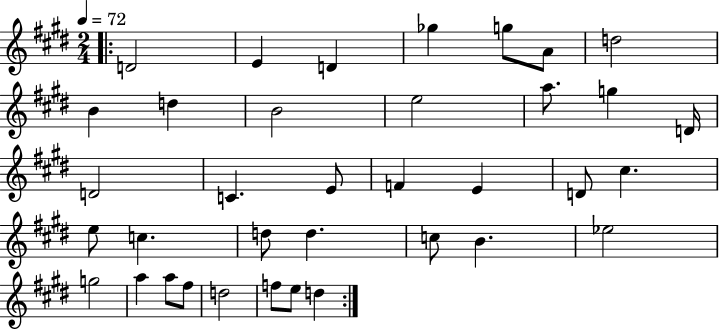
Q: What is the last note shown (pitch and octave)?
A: D5